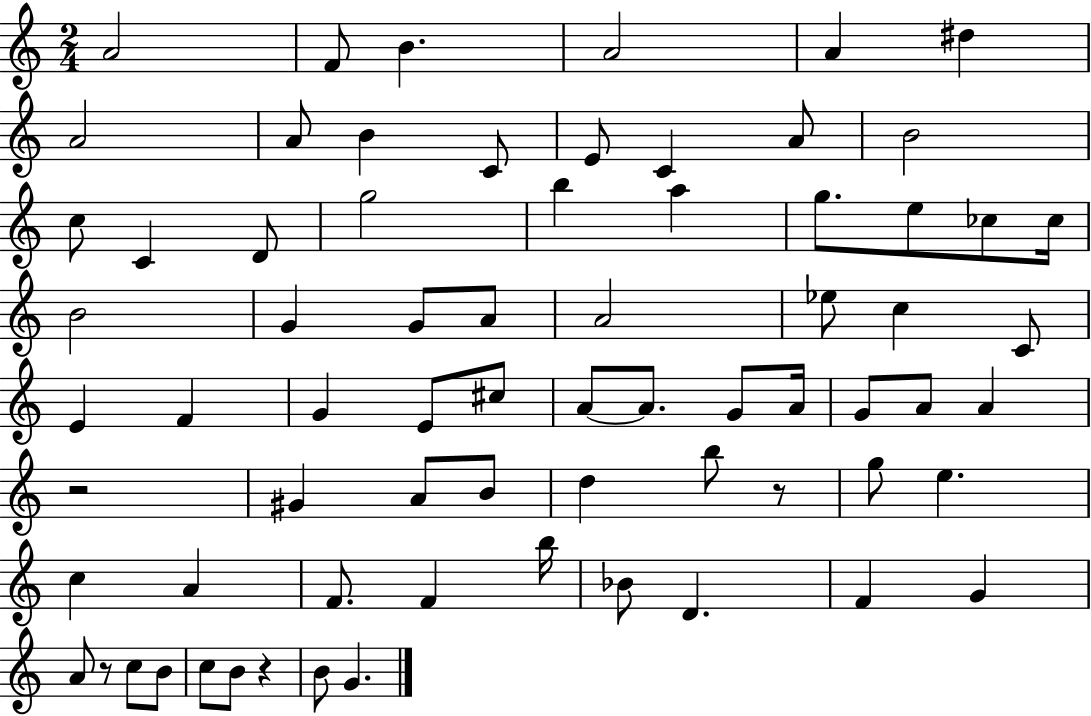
X:1
T:
M:2/4
L:1/8
K:C
A4 | F B3 | A4 | A2 ^d2 |
A4 | A B2 C | E C2 A | B4 |
c C2 D | g4 | b2 a2 | g3/2 e _c _c/2 |
B4 | G2 G A | A4 | _e c2 C |
E2 F2 | G2 E ^c | A- A3/2 G A/2 | G A A2 |
z4 | ^G2 A B | d2 b z | g e3 |
c2 A2 | F3/2 F2 b/2 | _B D3 | F2 G2 |
A z c B | c B z2 | B G3 |]